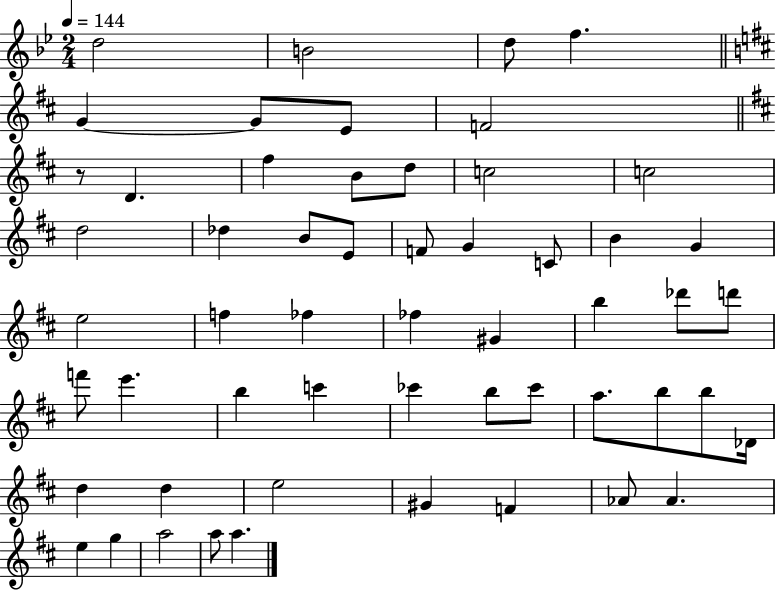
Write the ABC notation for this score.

X:1
T:
M:2/4
L:1/8
Q:1/4=144
K:Bb
d4 | =B4 | d f3 ||
K:Bm
G2- G E | =F4 ||
K:Bm
z D3 | f2 B d | =c4 | =c4 |
d4 | _d2 B E | =F G2 =C | B2 G2 |
e4 | =f2 _f2 | _f2 ^G2 | b2 _d' =d' |
=f' e'3 | b2 =c'2 | _c'2 b _c' | a3/2 b b _D/2 |
d2 d2 | e4 | ^G2 =F2 | _A _A3 |
e2 g2 | a4 | a a3 |]